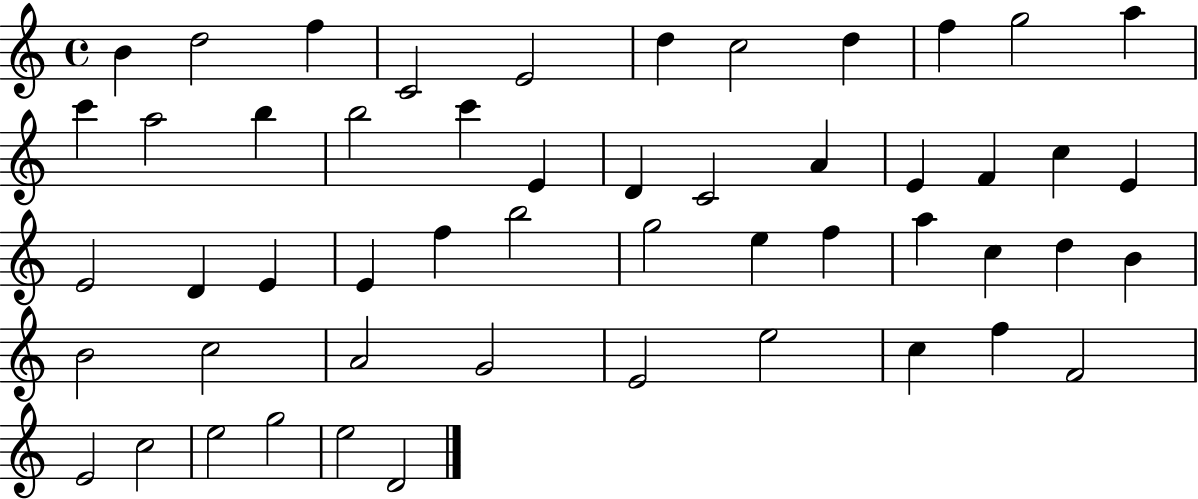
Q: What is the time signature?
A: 4/4